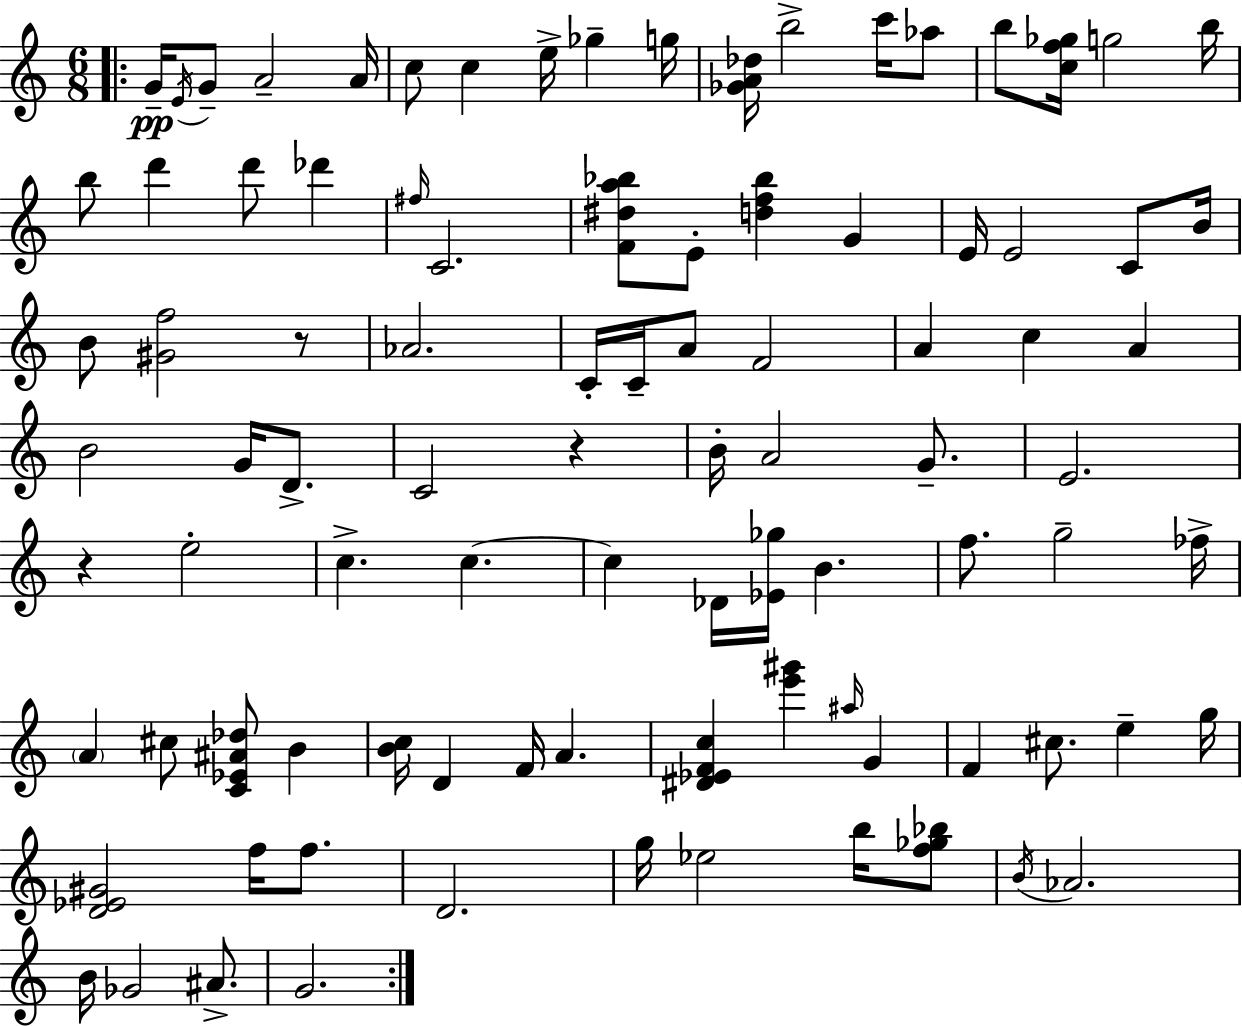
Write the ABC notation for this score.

X:1
T:
M:6/8
L:1/8
K:C
|: !pp!!tenuto!G/2 {/E/2} !tenuto!G !tenuto!A4 A/2 | c c2 !accent!e/2 !tenuto!_g2 =g/2 | [_GA_d]/2 !accent!b4 c'/2 _a | b [cf_g]/2 =g4 b/2 |
b d'2 d' _d'2 | {^f/2} C6 | [F^da_b] .E [=df_b]2 G2 | E/2 E4 C B/2 |
B [^Gf]4 z | _A6 | .C/2 !tenuto!C/2 A F4 | A2 c2 A2 |
B4 G/2 !accent!D3/2 | C4 z2 | .B/2 A4 !tenuto!G3/2 | E6 |
z2 .e4 | !accent!c3 c3- | c2 _D/2 [_E_g]/2 B3 | f3/2 !tenuto!g4 !accent!_f/2 |
A2 ^c [=C_E^A_d] B2 | [Bc]/2 D2 F/2 A3 | [^D_EFc]2 [=e'^g']2 {^a/2} =G2 | F2 ^c3/2 !tenuto!e2 g/2 |
[D_E^G]4 f/2 f3/2 | D6 | g/2 _e4 b/2 [f_g_b] | {/B/2} _A6 |
B/2 _G4 !accent!^A3/2 | G6 :|